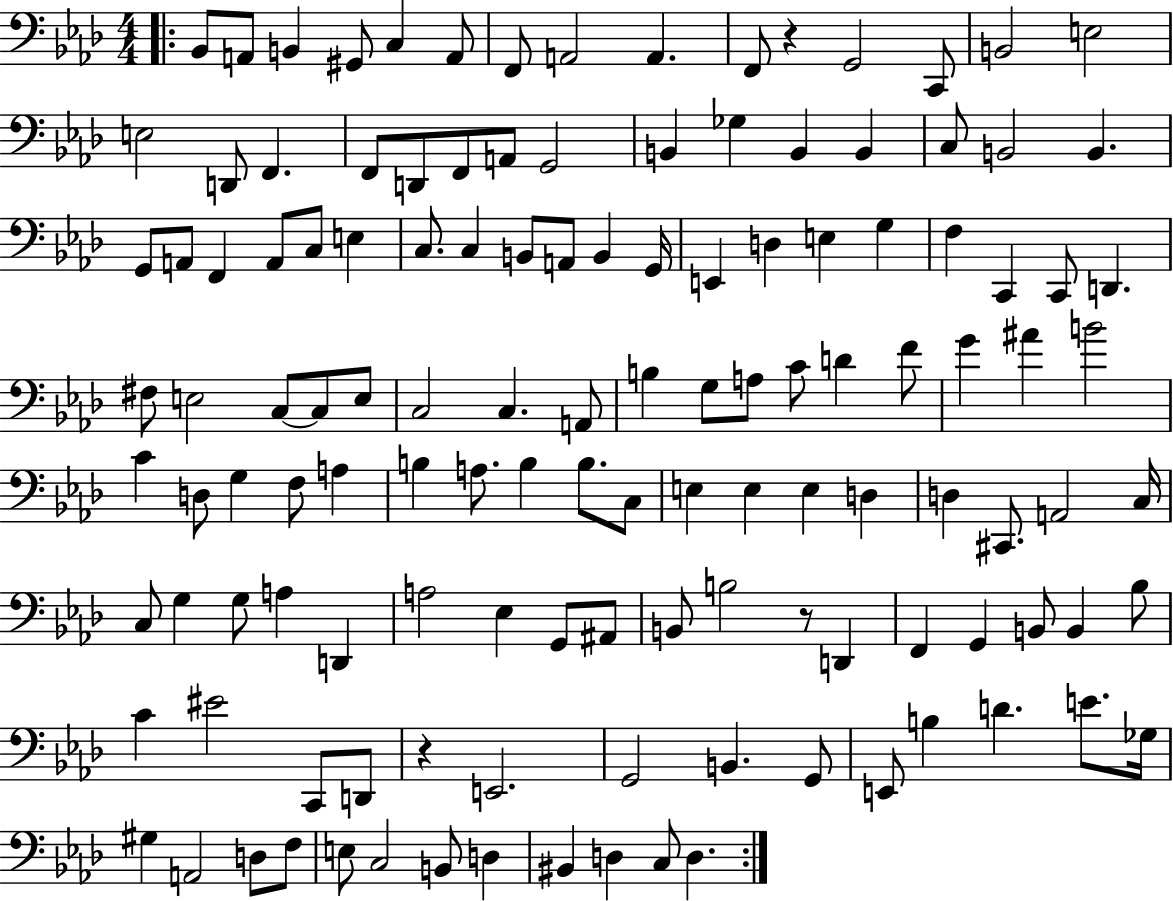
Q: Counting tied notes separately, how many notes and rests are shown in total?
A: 129